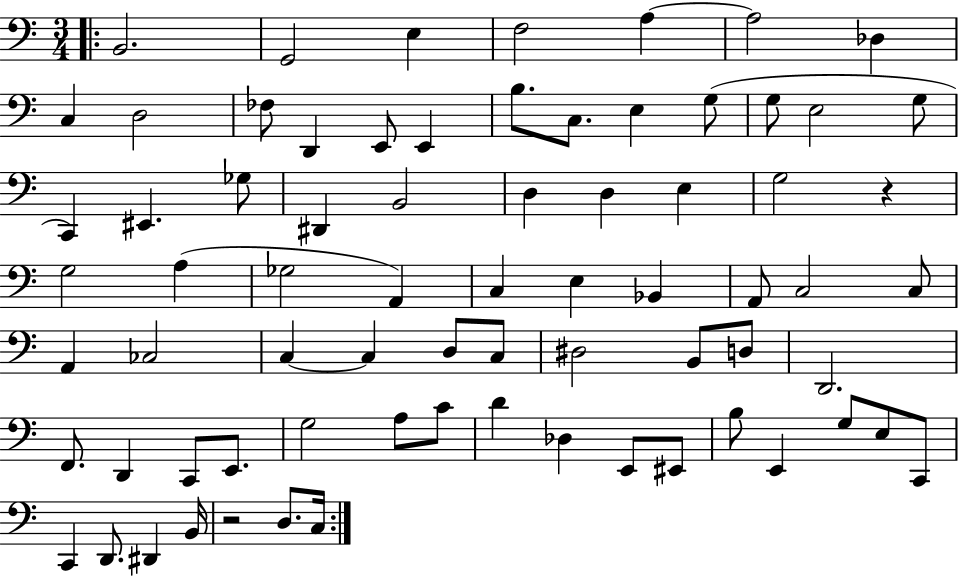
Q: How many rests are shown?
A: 2